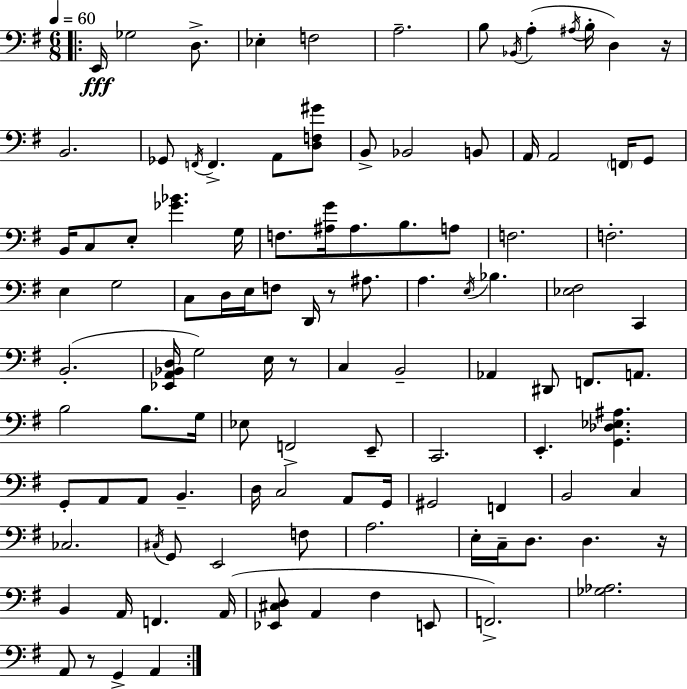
{
  \clef bass
  \numericTimeSignature
  \time 6/8
  \key g \major
  \tempo 4 = 60
  \repeat volta 2 { \bar ".|:" e,16\fff ges2 d8.-> | ees4-. f2 | a2.-- | b8 \acciaccatura { bes,16 }( a4-. \acciaccatura { ais16 } b16-. d4) r16 | \break b,2. | ges,8 \acciaccatura { f,16 } f,4.-> a,8 <d f gis'>8 | b,8-> bes,2 b,8 | a,16 a,2 \parenthesize f,16 g,8 | \break b,16 c8 e8-. <ges' bes'>4. g16 | f8. <ais g'>16 ais8. b8. a8 | f2. | f2.-. | \break e4 g2 | c8 d16 e16 f8 d,16 r8 ais8. | a4. \acciaccatura { e16 } bes4. | <ees fis>2 c,4 | \break b,2.-.( | <ees, a, bes, d>16 g2) e16 r8 | c4 b,2-- | aes,4 dis,8 f,8. a,8. | \break b2 b8. g16 | ees8 f,2-> e,8-- | c,2. | e,4.-. <g, des ees ais>4. | \break g,8-. a,8 a,8 b,4.-- | d16 c2 a,8 g,16 | gis,2 f,4 | b,2 c4 | \break ces2. | \acciaccatura { cis16 } g,8 e,2 f8 | a2. | e16-. c16-- d8. d4. r16 | \break b,4 a,16 f,4. a,16( | <ees, cis d>8 a,4 fis4 e,8 | f,2.->) | <ges aes>2. | \break a,8 r8 g,4-> a,4 | }
}